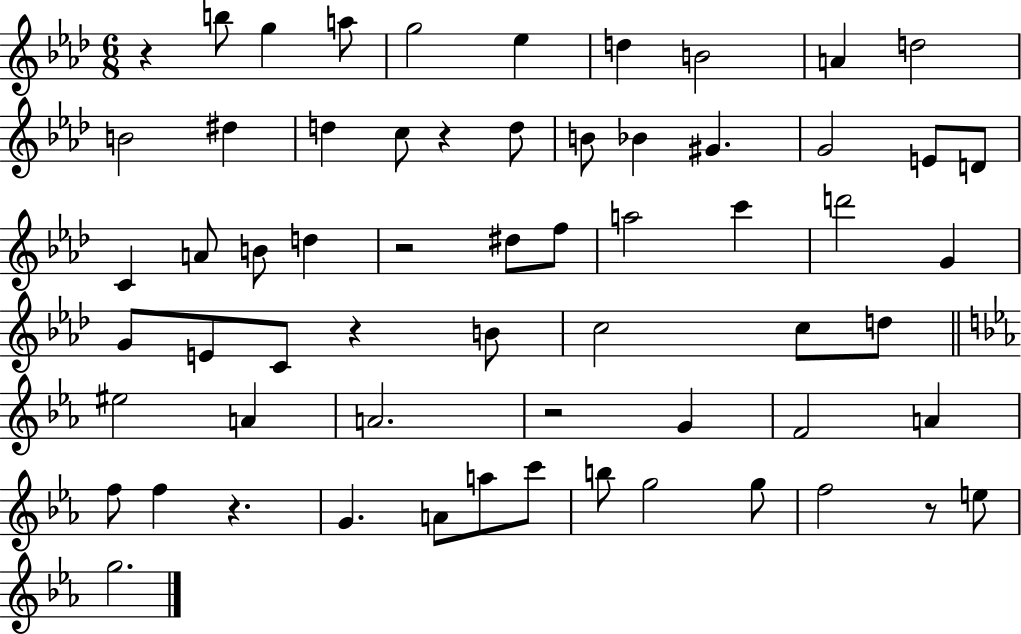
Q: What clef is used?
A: treble